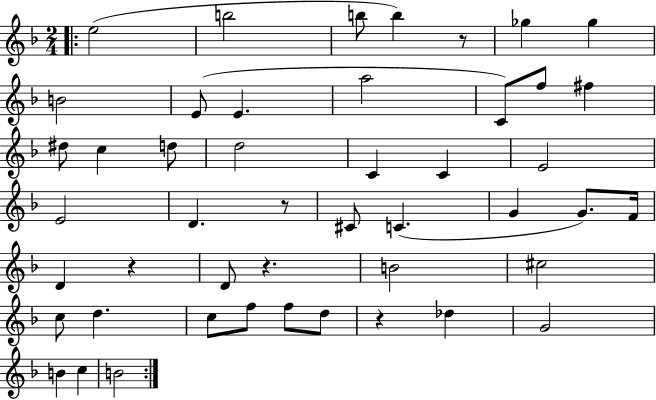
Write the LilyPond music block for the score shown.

{
  \clef treble
  \numericTimeSignature
  \time 2/4
  \key f \major
  \repeat volta 2 { \bar ".|:" e''2( | b''2 | b''8 b''4) r8 | ges''4 ges''4 | \break b'2 | e'8( e'4. | a''2 | c'8) f''8 fis''4 | \break dis''8 c''4 d''8 | d''2 | c'4 c'4 | e'2 | \break e'2 | d'4. r8 | cis'8 c'4.( | g'4 g'8.) f'16 | \break d'4 r4 | d'8 r4. | b'2 | cis''2 | \break c''8 d''4. | c''8 f''8 f''8 d''8 | r4 des''4 | g'2 | \break b'4 c''4 | b'2 | }
}